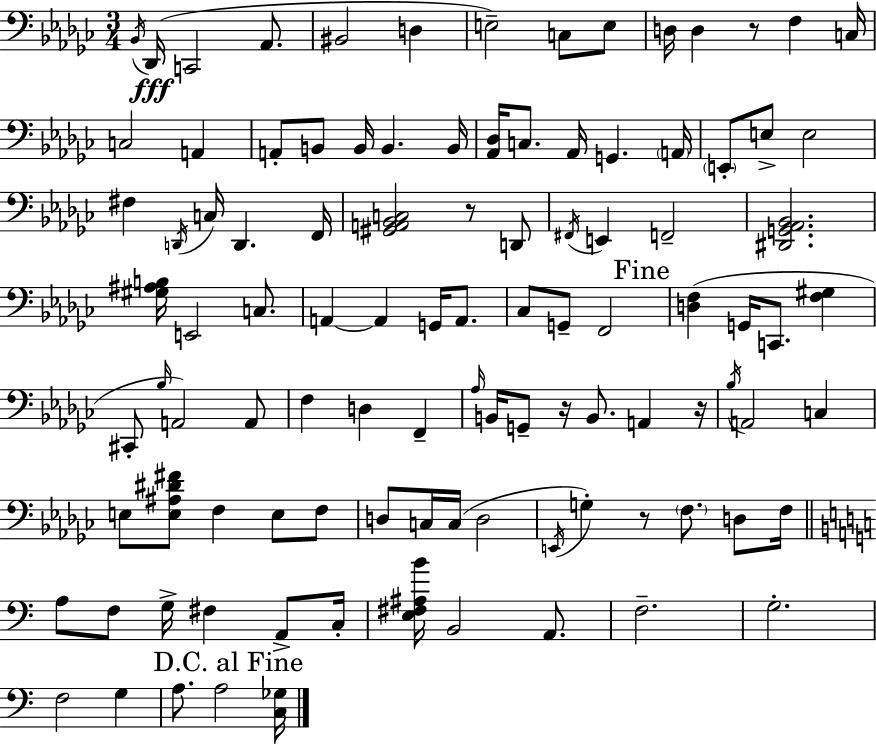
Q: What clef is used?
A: bass